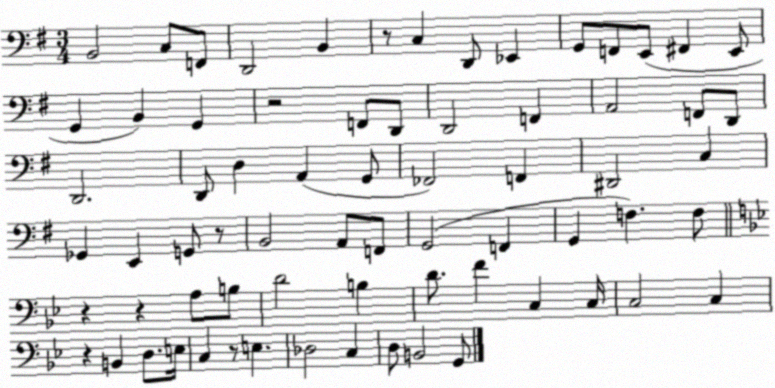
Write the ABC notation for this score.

X:1
T:
M:3/4
L:1/8
K:G clef=bass
B,,4 C, =F,, | D,,4 B,,2 | z C,2 D,, _E,,2 | G,, =F,, (E,, ^F,,2 E,, |
G,,2 B,,2) G,,2 | z4 =F,, D,, | D,,4 =F,,2 | A,,4 =F,, D,, |
D,,6 | D,, D,2 (A,,2 G,, | _F,,4) =F,,2 | ^D,,4 C,2 |
_G,,2 E,,2 =G,, z | B,,4 A,, =F,, | (G,,4 =F,,2 | G,,2 =F,3) =F, ||
K:Bb clef=bass
z2 z2 A, =B, | D4 =B,2 | D3/2 F2 C,2 C,/2 | C,4 C,2 |
z2 =B,,2 D,3/2 =E,/2 | C,2 z =E,3 | _D,4 C,2 | D, =B,,4 G,, |]